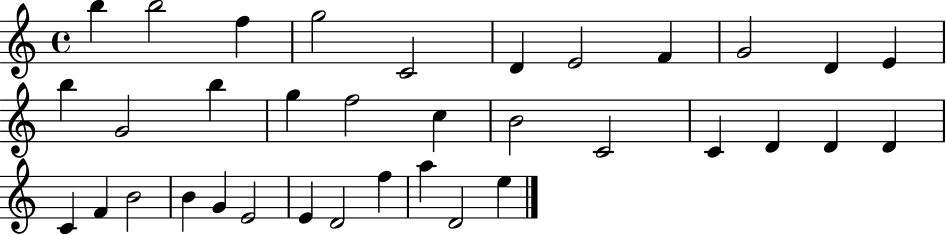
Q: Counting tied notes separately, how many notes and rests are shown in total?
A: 35